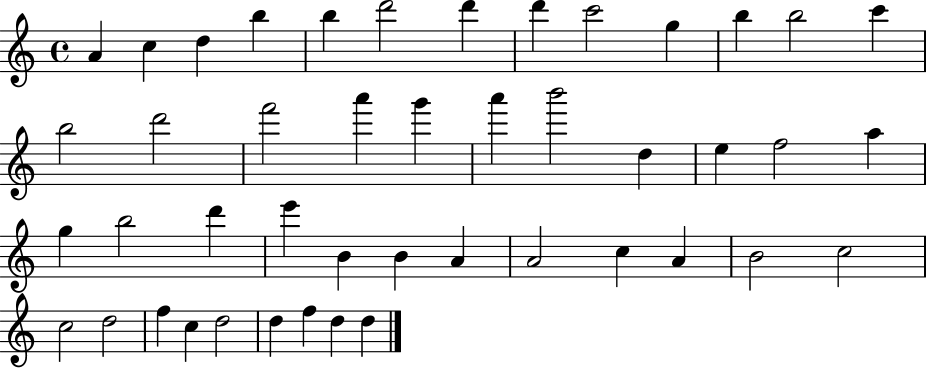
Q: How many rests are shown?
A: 0